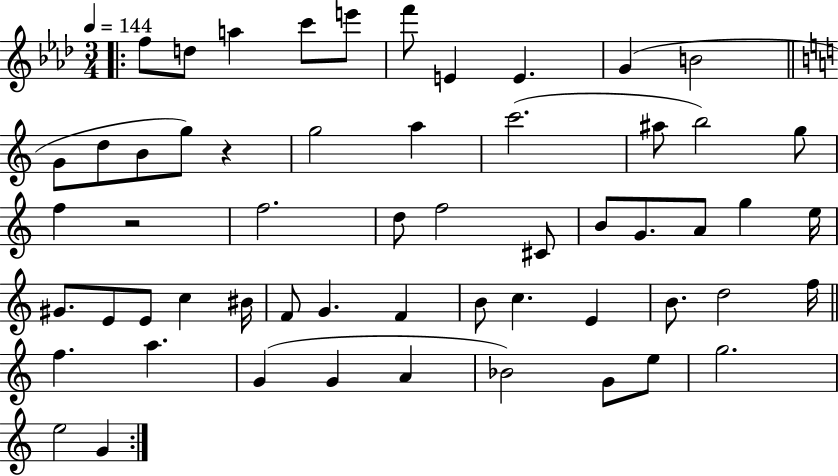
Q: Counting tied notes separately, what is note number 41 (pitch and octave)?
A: E4